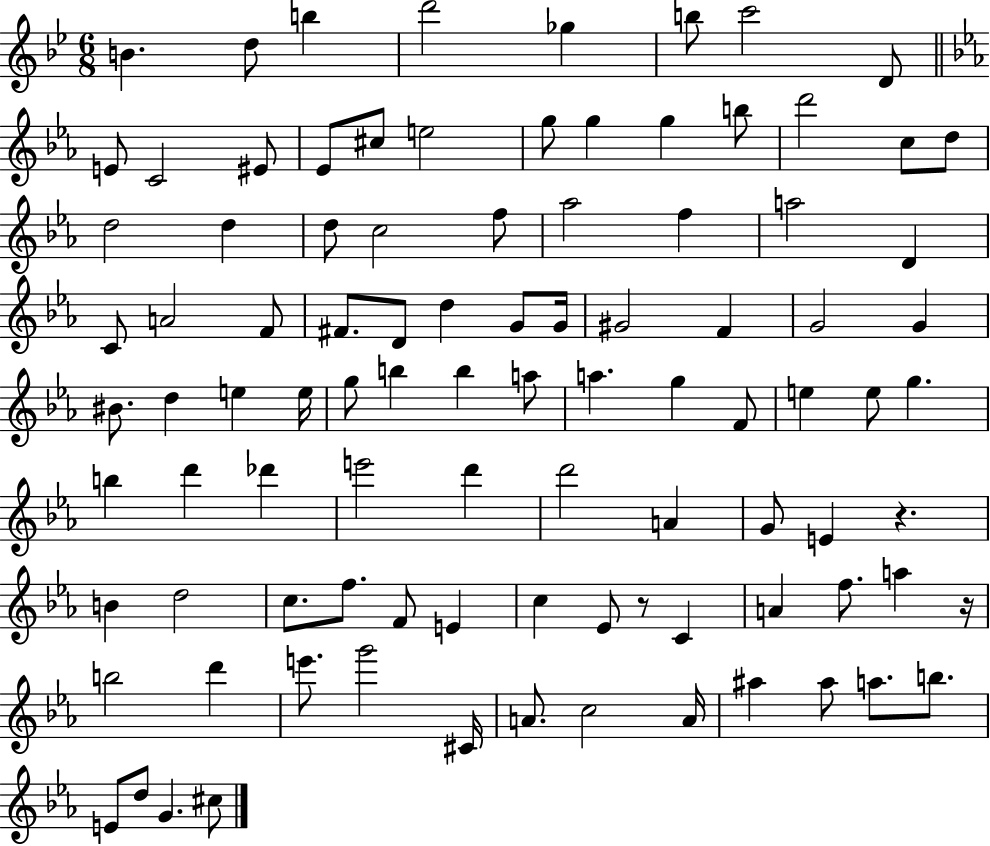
X:1
T:
M:6/8
L:1/8
K:Bb
=B3 d =b2 | d'4 _g2 | =b c'4 D ||
K:Cm
=E C4 ^E | E ^c =e4 | g g2 g2 =b | d'4 c d |
d4 d2 | d c4 f | a4 f2 | =a4 D2 |
C =A4 F | ^F3/2 D d2 G G/2 | ^G4 F2 | G4 G2 |
^B3/2 d2 =e2 =e/2 | g =b2 =b2 =a | =a3 g2 F | =e2 =e g3 |
=b2 d'2 _d'2 | =e'4 d'2 | d'4 =A2 | G =E2 z3 |
=B2 d4 | c3/2 f3/2 F =E2 | c2 E z C2 | =A2 f3/2 =a2 z/2 |
=b4 d'2 | =e'3/2 g'4 ^C/2 | =A3/2 c4 =A/2 | ^a2 ^a =a3/2 =b3/2 |
=E d G3 ^c |]